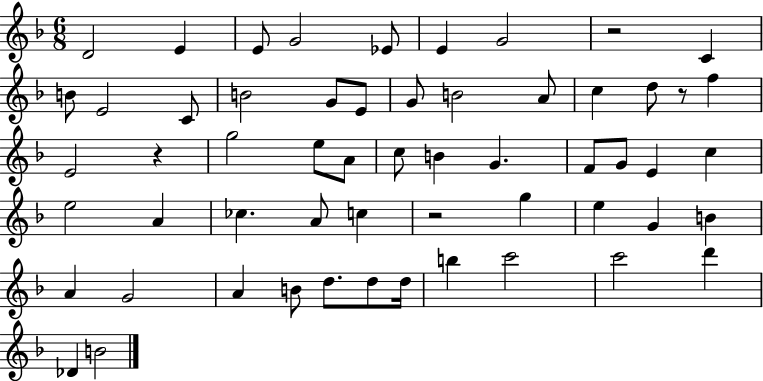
D4/h E4/q E4/e G4/h Eb4/e E4/q G4/h R/h C4/q B4/e E4/h C4/e B4/h G4/e E4/e G4/e B4/h A4/e C5/q D5/e R/e F5/q E4/h R/q G5/h E5/e A4/e C5/e B4/q G4/q. F4/e G4/e E4/q C5/q E5/h A4/q Cb5/q. A4/e C5/q R/h G5/q E5/q G4/q B4/q A4/q G4/h A4/q B4/e D5/e. D5/e D5/s B5/q C6/h C6/h D6/q Db4/q B4/h